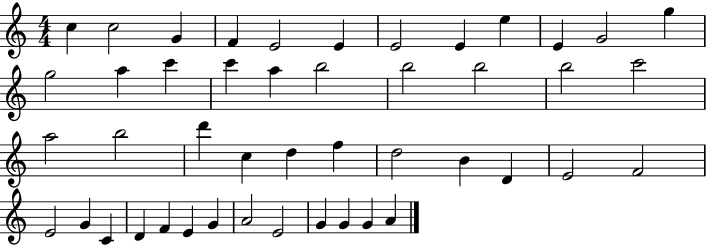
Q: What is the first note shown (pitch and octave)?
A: C5